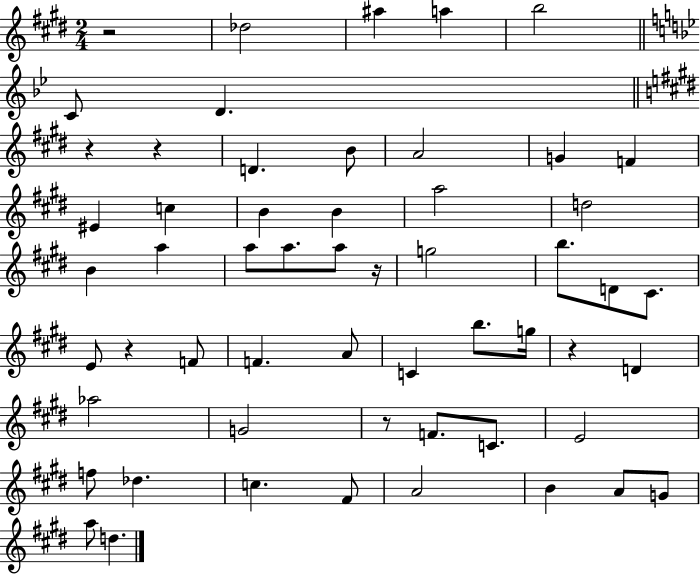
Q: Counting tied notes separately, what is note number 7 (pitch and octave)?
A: D4